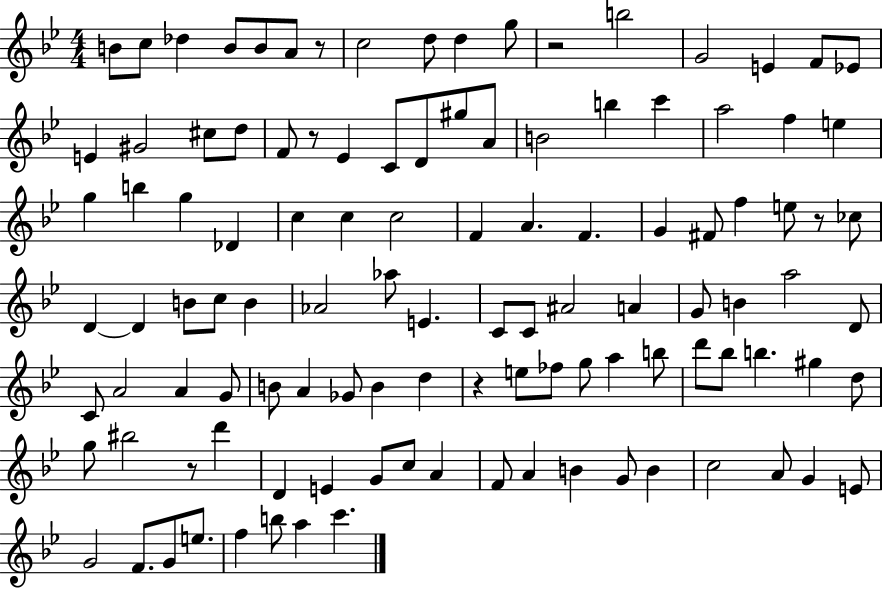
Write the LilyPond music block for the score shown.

{
  \clef treble
  \numericTimeSignature
  \time 4/4
  \key bes \major
  b'8 c''8 des''4 b'8 b'8 a'8 r8 | c''2 d''8 d''4 g''8 | r2 b''2 | g'2 e'4 f'8 ees'8 | \break e'4 gis'2 cis''8 d''8 | f'8 r8 ees'4 c'8 d'8 gis''8 a'8 | b'2 b''4 c'''4 | a''2 f''4 e''4 | \break g''4 b''4 g''4 des'4 | c''4 c''4 c''2 | f'4 a'4. f'4. | g'4 fis'8 f''4 e''8 r8 ces''8 | \break d'4~ d'4 b'8 c''8 b'4 | aes'2 aes''8 e'4. | c'8 c'8 ais'2 a'4 | g'8 b'4 a''2 d'8 | \break c'8 a'2 a'4 g'8 | b'8 a'4 ges'8 b'4 d''4 | r4 e''8 fes''8 g''8 a''4 b''8 | d'''8 bes''8 b''4. gis''4 d''8 | \break g''8 bis''2 r8 d'''4 | d'4 e'4 g'8 c''8 a'4 | f'8 a'4 b'4 g'8 b'4 | c''2 a'8 g'4 e'8 | \break g'2 f'8. g'8 e''8. | f''4 b''8 a''4 c'''4. | \bar "|."
}